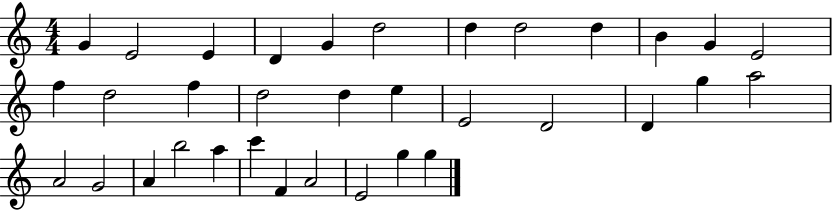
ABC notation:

X:1
T:
M:4/4
L:1/8
K:C
G2 E4 E2 | D2 G2 d4 | d2 d4 d2 | B2 G2 E4 |
f2 d4 f2 | d4 d2 e2 | E4 D4 | D2 g2 a4 |
A4 G4 | A2 b4 a2 | c'2 F2 A4 | E4 g2 g2 |]